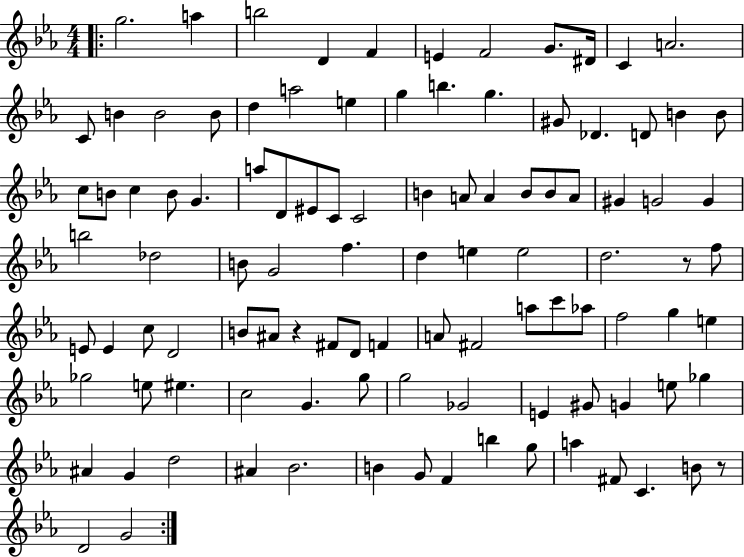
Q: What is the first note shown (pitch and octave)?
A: G5